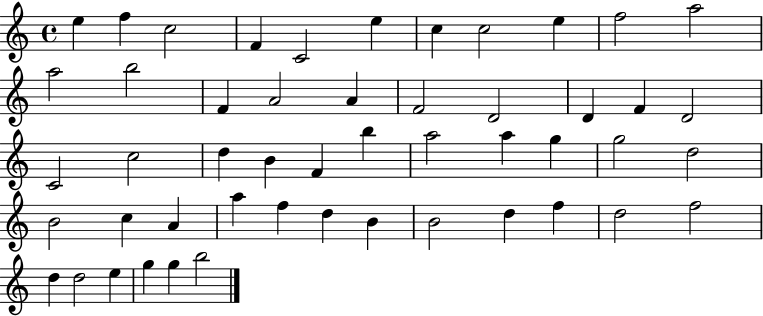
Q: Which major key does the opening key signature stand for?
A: C major